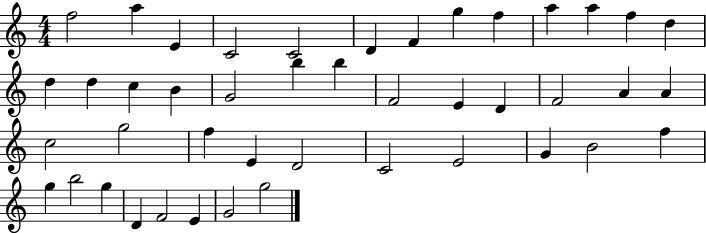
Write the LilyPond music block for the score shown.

{
  \clef treble
  \numericTimeSignature
  \time 4/4
  \key c \major
  f''2 a''4 e'4 | c'2 c'2 | d'4 f'4 g''4 f''4 | a''4 a''4 f''4 d''4 | \break d''4 d''4 c''4 b'4 | g'2 b''4 b''4 | f'2 e'4 d'4 | f'2 a'4 a'4 | \break c''2 g''2 | f''4 e'4 d'2 | c'2 e'2 | g'4 b'2 f''4 | \break g''4 b''2 g''4 | d'4 f'2 e'4 | g'2 g''2 | \bar "|."
}